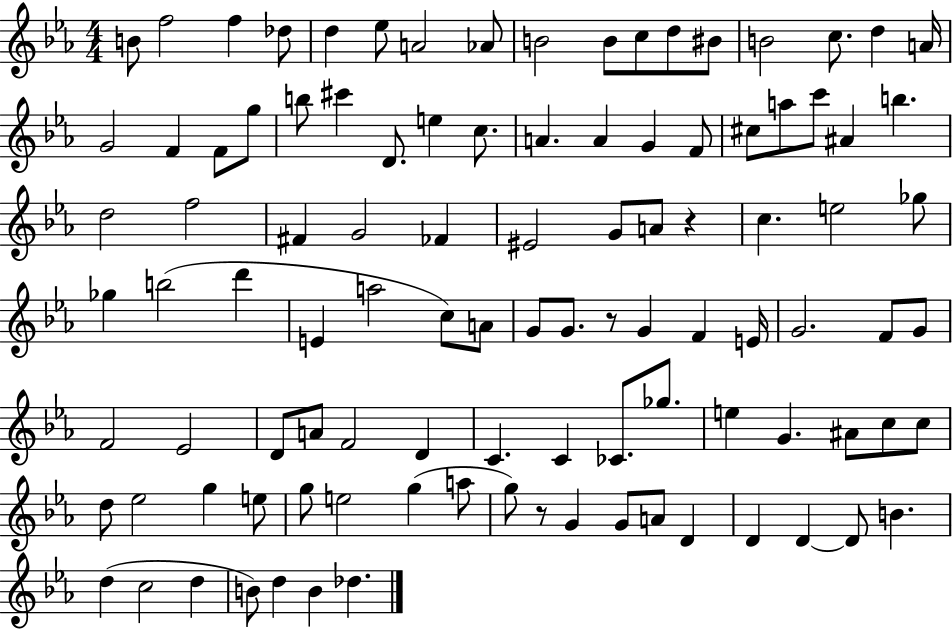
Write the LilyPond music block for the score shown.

{
  \clef treble
  \numericTimeSignature
  \time 4/4
  \key ees \major
  b'8 f''2 f''4 des''8 | d''4 ees''8 a'2 aes'8 | b'2 b'8 c''8 d''8 bis'8 | b'2 c''8. d''4 a'16 | \break g'2 f'4 f'8 g''8 | b''8 cis'''4 d'8. e''4 c''8. | a'4. a'4 g'4 f'8 | cis''8 a''8 c'''8 ais'4 b''4. | \break d''2 f''2 | fis'4 g'2 fes'4 | eis'2 g'8 a'8 r4 | c''4. e''2 ges''8 | \break ges''4 b''2( d'''4 | e'4 a''2 c''8) a'8 | g'8 g'8. r8 g'4 f'4 e'16 | g'2. f'8 g'8 | \break f'2 ees'2 | d'8 a'8 f'2 d'4 | c'4. c'4 ces'8. ges''8. | e''4 g'4. ais'8 c''8 c''8 | \break d''8 ees''2 g''4 e''8 | g''8 e''2 g''4( a''8 | g''8) r8 g'4 g'8 a'8 d'4 | d'4 d'4~ d'8 b'4. | \break d''4( c''2 d''4 | b'8) d''4 b'4 des''4. | \bar "|."
}